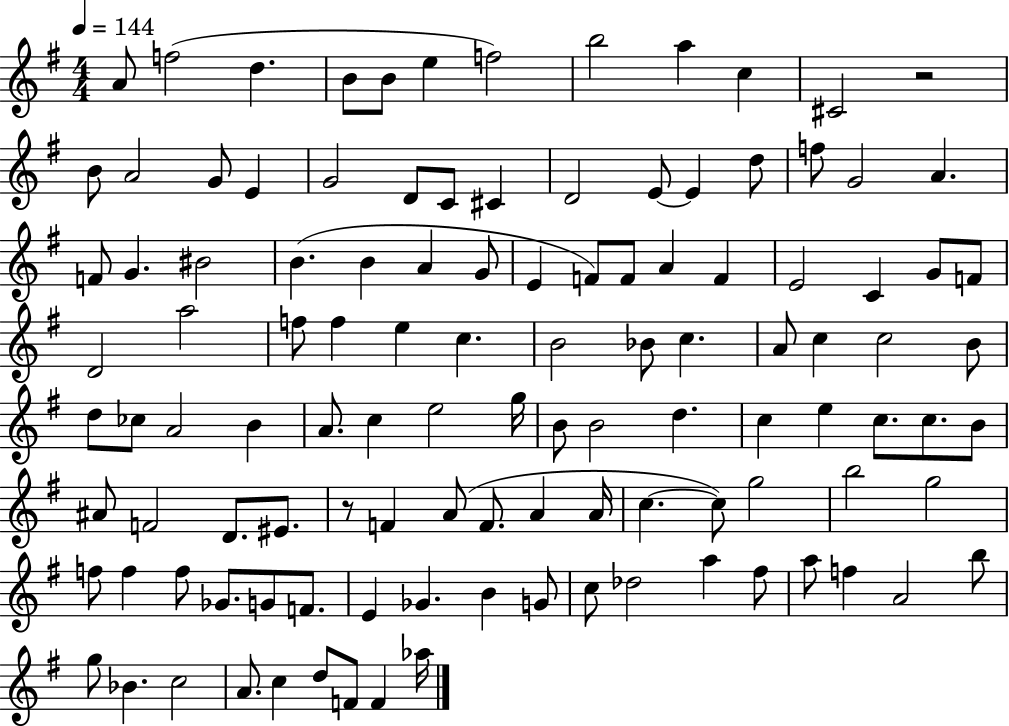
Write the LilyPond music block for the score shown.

{
  \clef treble
  \numericTimeSignature
  \time 4/4
  \key g \major
  \tempo 4 = 144
  a'8 f''2( d''4. | b'8 b'8 e''4 f''2) | b''2 a''4 c''4 | cis'2 r2 | \break b'8 a'2 g'8 e'4 | g'2 d'8 c'8 cis'4 | d'2 e'8~ e'4 d''8 | f''8 g'2 a'4. | \break f'8 g'4. bis'2 | b'4.( b'4 a'4 g'8 | e'4 f'8) f'8 a'4 f'4 | e'2 c'4 g'8 f'8 | \break d'2 a''2 | f''8 f''4 e''4 c''4. | b'2 bes'8 c''4. | a'8 c''4 c''2 b'8 | \break d''8 ces''8 a'2 b'4 | a'8. c''4 e''2 g''16 | b'8 b'2 d''4. | c''4 e''4 c''8. c''8. b'8 | \break ais'8 f'2 d'8. eis'8. | r8 f'4 a'8( f'8. a'4 a'16 | c''4.~ c''8) g''2 | b''2 g''2 | \break f''8 f''4 f''8 ges'8. g'8 f'8. | e'4 ges'4. b'4 g'8 | c''8 des''2 a''4 fis''8 | a''8 f''4 a'2 b''8 | \break g''8 bes'4. c''2 | a'8. c''4 d''8 f'8 f'4 aes''16 | \bar "|."
}